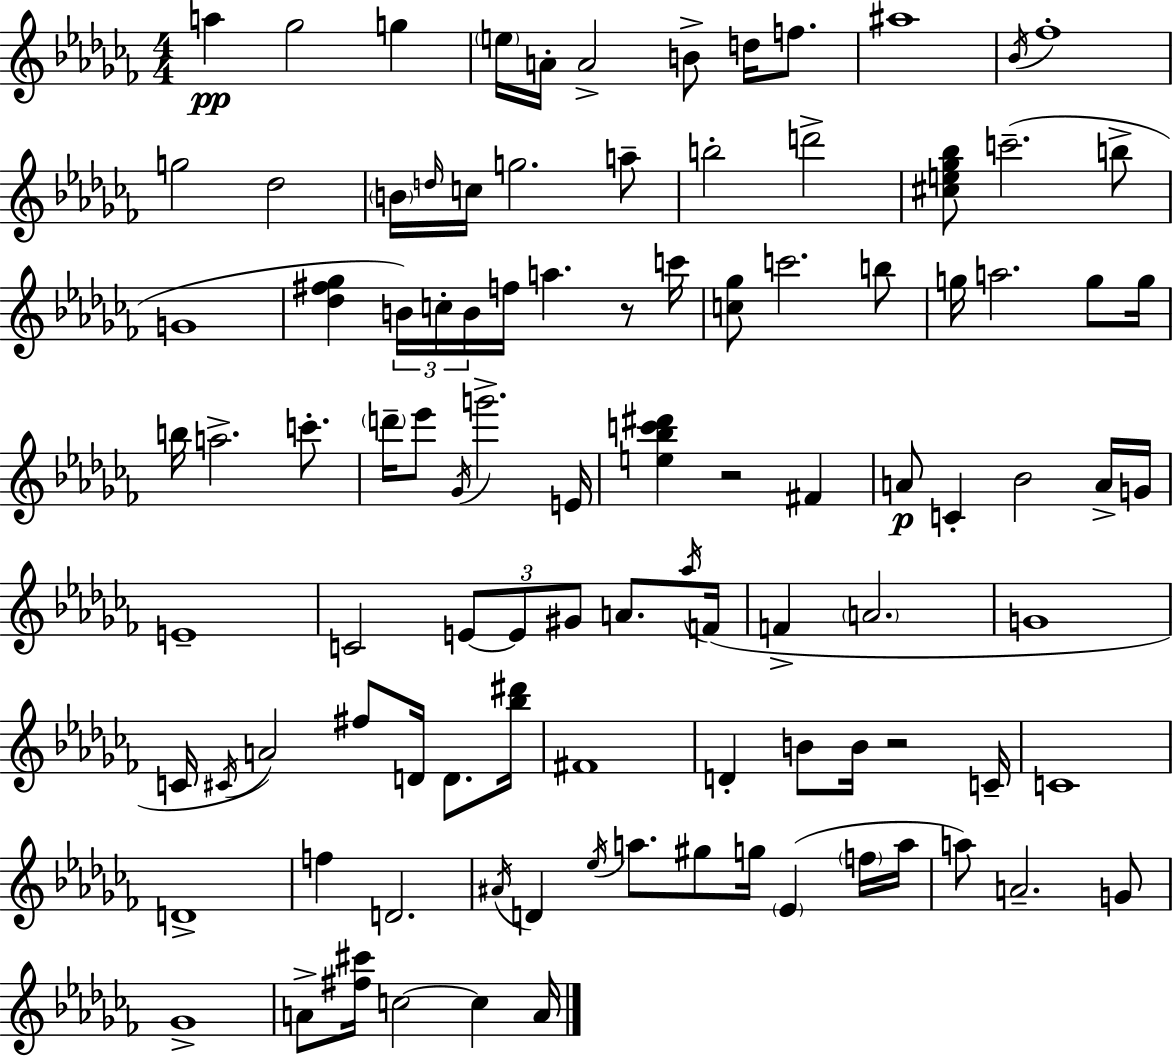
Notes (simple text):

A5/q Gb5/h G5/q E5/s A4/s A4/h B4/e D5/s F5/e. A#5/w {Bb4/s} Fb5/w G5/h Db5/h B4/s {D5/s} C5/s G5/h. A5/e B5/h D6/h [C#5,E5,Gb5,Bb5]/e C6/h. B5/e G4/w [Db5,F#5,Gb5]/q 3(B4/s C5/s B4/s) F5/s A5/q. R/e C6/s [C5,Gb5]/e C6/h. B5/e G5/s A5/h. G5/e G5/s B5/s A5/h. C6/e. D6/s Eb6/e {Gb4/s} G6/h. E4/s [E5,Bb5,C6,D#6]/q R/h F#4/q A4/e C4/q Bb4/h A4/s G4/s E4/w C4/h 3(E4/e E4/e G#4/e) A4/e. {Ab5/s} F4/s F4/q A4/h. G4/w C4/s {C#4/s} A4/h F#5/e D4/s D4/e. [Bb5,D#6]/s F#4/w D4/q B4/e B4/s R/h C4/s C4/w D4/w F5/q D4/h. {A#4/s} D4/q {Eb5/s} A5/e. G#5/e G5/s Eb4/q F5/s A5/s A5/e A4/h. G4/e Gb4/w A4/e [F#5,C#6]/s C5/h C5/q A4/s